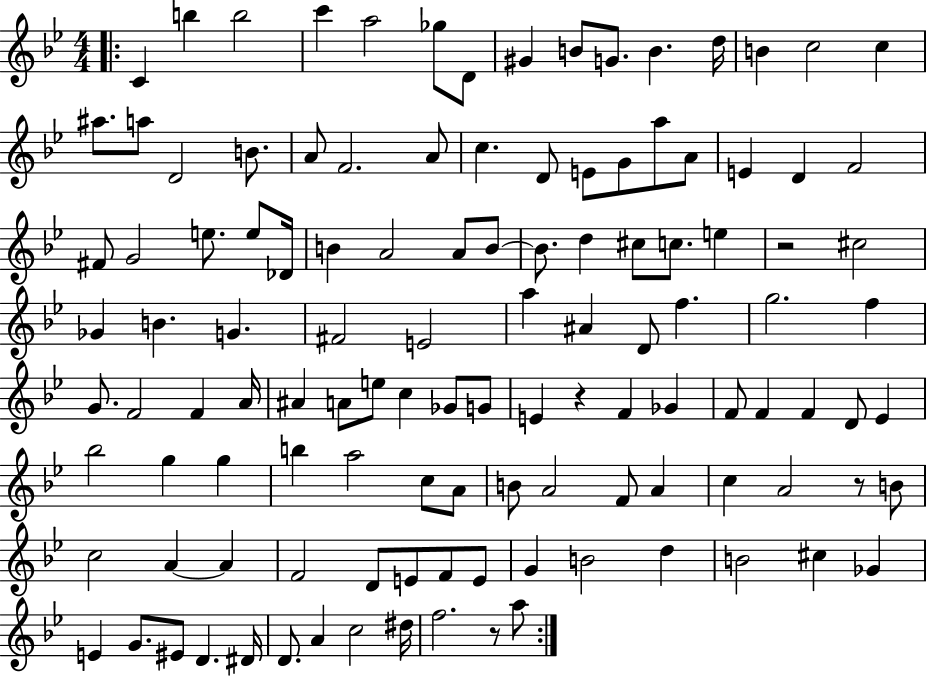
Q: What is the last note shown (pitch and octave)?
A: A5